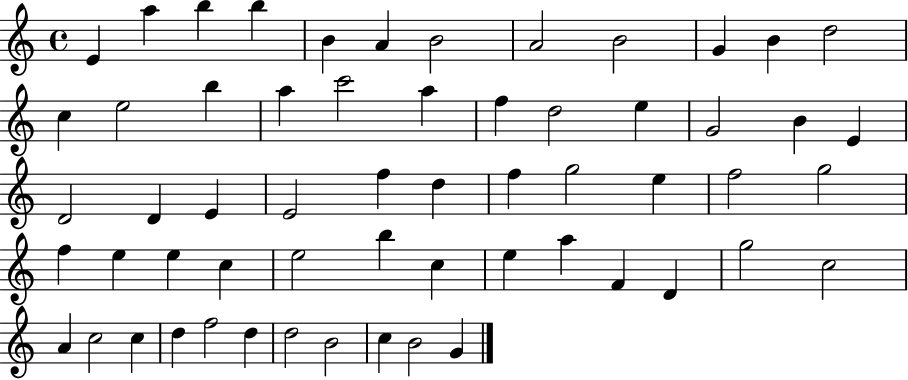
{
  \clef treble
  \time 4/4
  \defaultTimeSignature
  \key c \major
  e'4 a''4 b''4 b''4 | b'4 a'4 b'2 | a'2 b'2 | g'4 b'4 d''2 | \break c''4 e''2 b''4 | a''4 c'''2 a''4 | f''4 d''2 e''4 | g'2 b'4 e'4 | \break d'2 d'4 e'4 | e'2 f''4 d''4 | f''4 g''2 e''4 | f''2 g''2 | \break f''4 e''4 e''4 c''4 | e''2 b''4 c''4 | e''4 a''4 f'4 d'4 | g''2 c''2 | \break a'4 c''2 c''4 | d''4 f''2 d''4 | d''2 b'2 | c''4 b'2 g'4 | \break \bar "|."
}